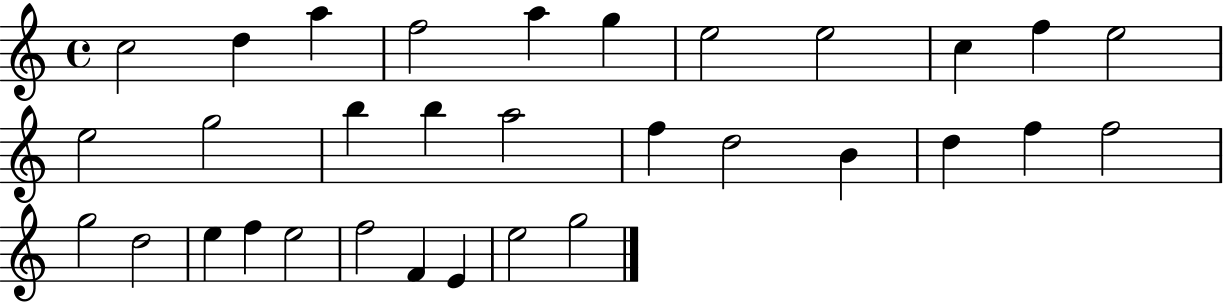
C5/h D5/q A5/q F5/h A5/q G5/q E5/h E5/h C5/q F5/q E5/h E5/h G5/h B5/q B5/q A5/h F5/q D5/h B4/q D5/q F5/q F5/h G5/h D5/h E5/q F5/q E5/h F5/h F4/q E4/q E5/h G5/h